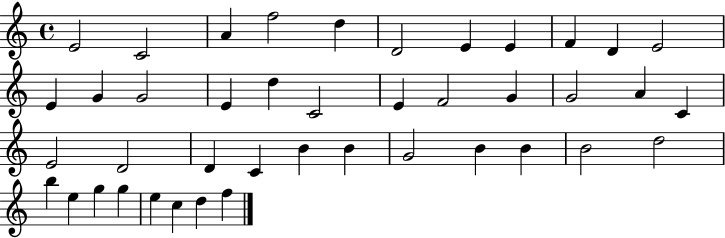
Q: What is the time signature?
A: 4/4